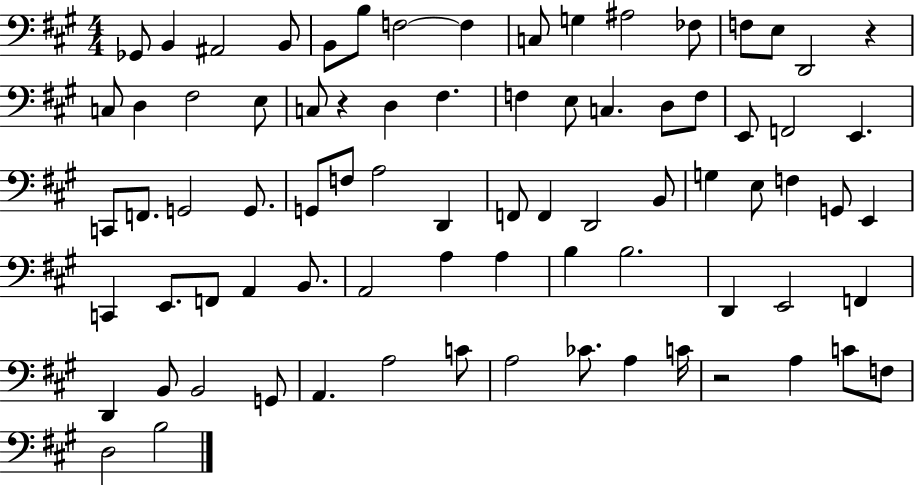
X:1
T:
M:4/4
L:1/8
K:A clef=bass
_G,, B,,2 ^A,,4 B,, | B,, B, =F,4- =F,2 | =C, =G,2 ^A,4 _F, | =F, E, D,,4 z2 |
=C, D,2 F,4 E, | =C, z2 D,2 F,3 | =F,2 E, =C,3 D, =F, | E,, =F,,4 E,,3 |
=C,, =F,,3/2 =G,,4 =G,,3/2 | =G,, =F, A,4 D,,2 | =F,, =F,,2 D,,4 B,, | =G,2 E, =F,2 =G,, E,,2 |
=C,,2 E,,3/2 =F,, A,,2 B,,3/2 | A,,4 A,2 A,2 | B,2 B,6 | D,,2 E,,4 =F,,2 |
D,,2 B,, B,,4 =G,, | A,,3 A,4 =C | A,4 _C3/2 A,2 =C/2 | z4 A,2 =C =F, |
D,4 B,4 |]